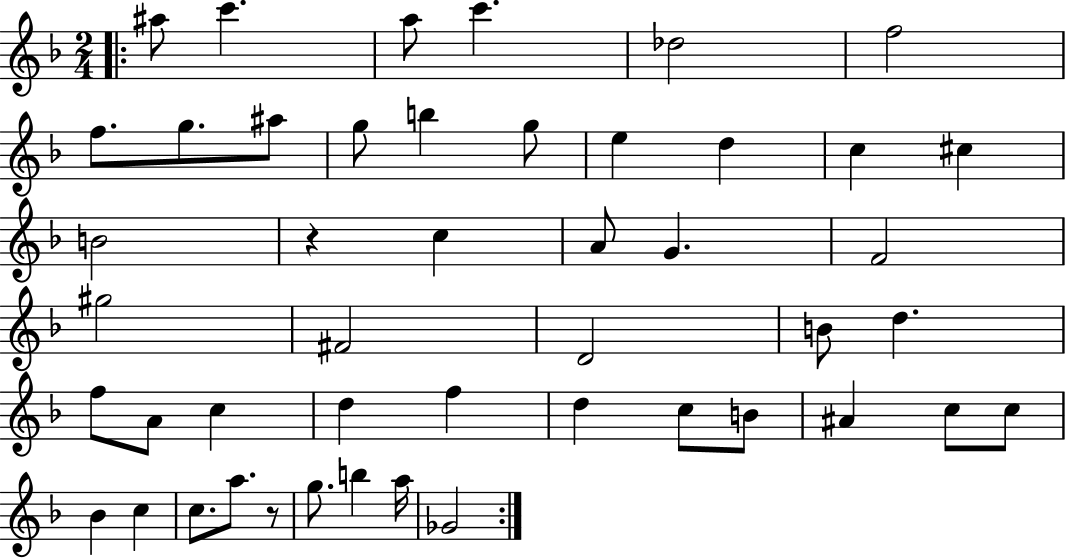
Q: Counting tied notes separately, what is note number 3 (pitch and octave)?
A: A5